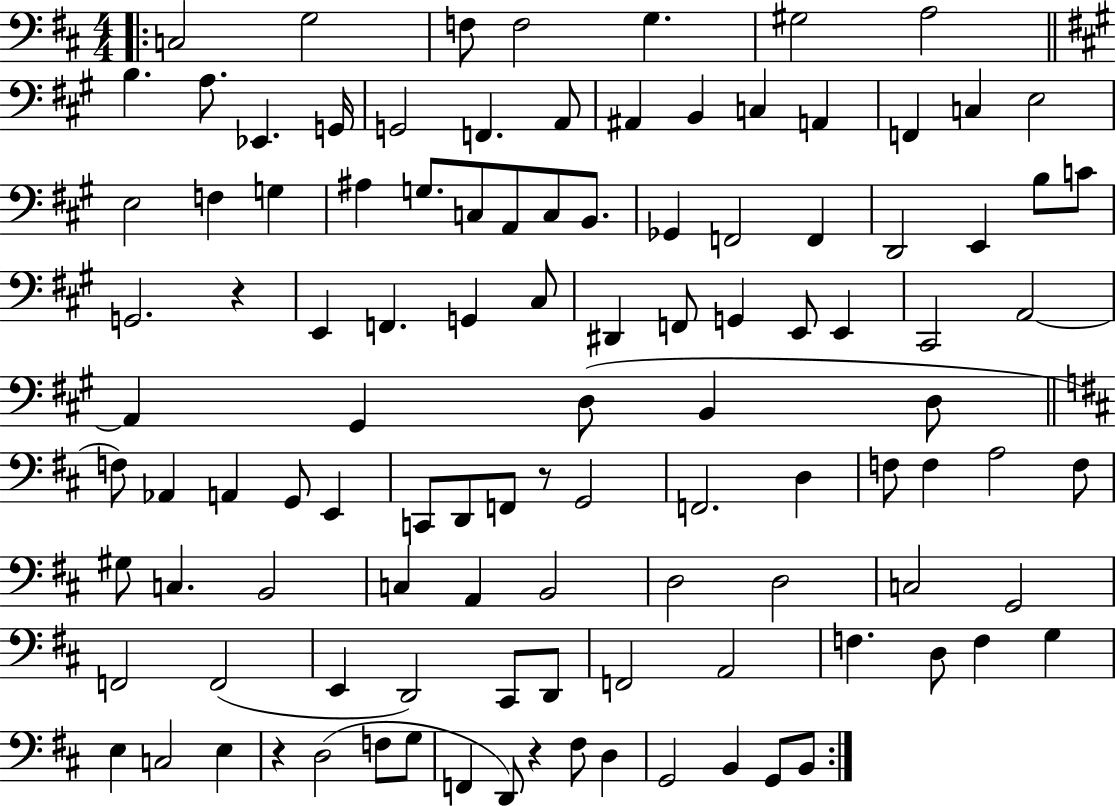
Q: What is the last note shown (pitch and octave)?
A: B2